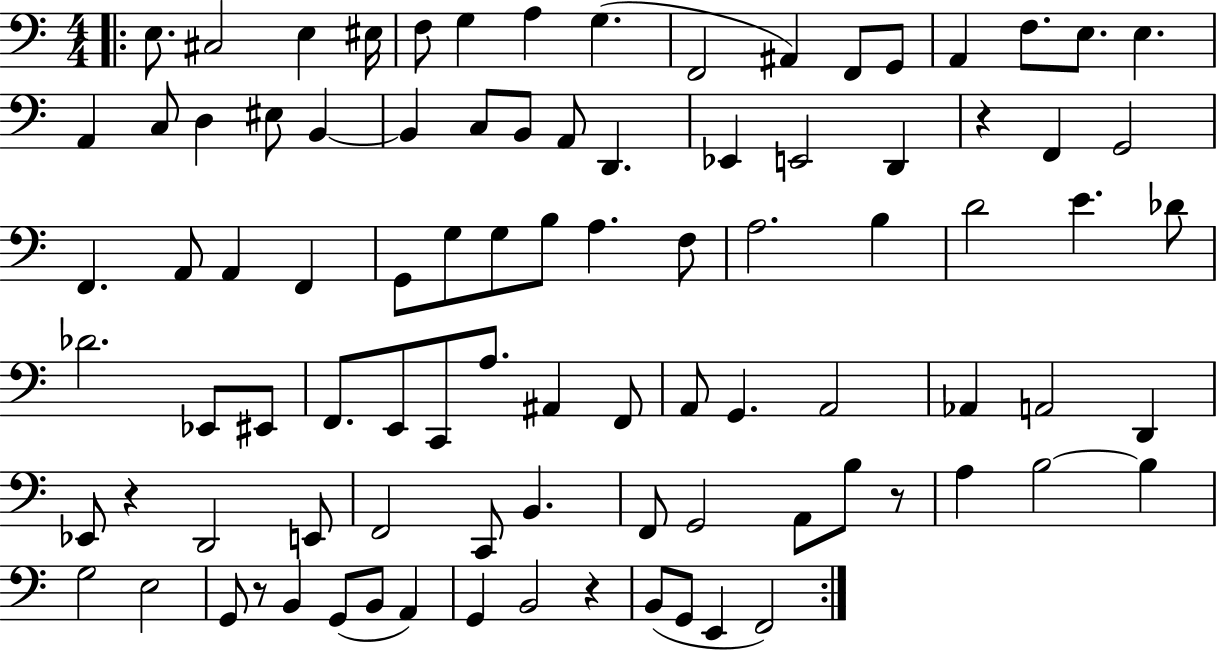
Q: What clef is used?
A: bass